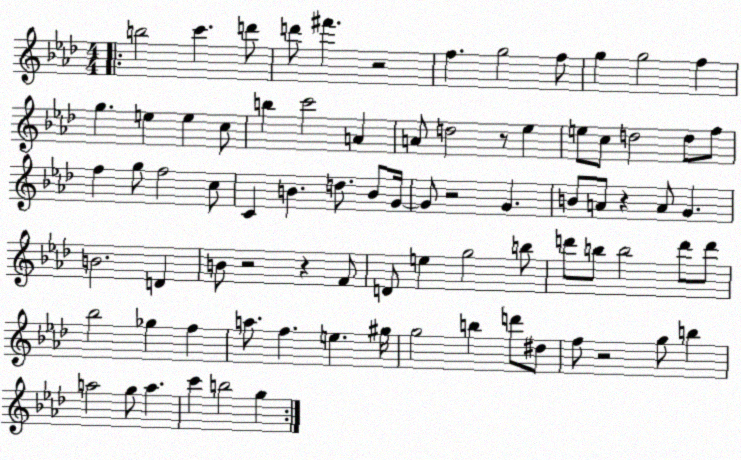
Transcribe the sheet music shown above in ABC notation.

X:1
T:
M:4/4
L:1/8
K:Ab
|: =b4 c'3 =d' | =d' ^f'3 z4 | f3 g4 f | g2 g4 f2 |
g3 =e2 =e2 c | =b2 c'4 =A2 | =A =d4 z e2 | =e c =d4 =d f |
f2 g f4 c | C2 =B3 =d3/2 =B G/2- | G z4 G3 | =B =A z2 =A G3 |
=B6 =D2 | =B z4 z2 F | =D =e2 g4 =b | =d' =b =b4 =d' =d' |
b4 _g2 f2 | =a3/2 f3 =e3 ^g/2 | g4 =b2 =d' ^d | f z4 g =b2 |
=a4 g =a3 | c'2 =b4 g2 :|